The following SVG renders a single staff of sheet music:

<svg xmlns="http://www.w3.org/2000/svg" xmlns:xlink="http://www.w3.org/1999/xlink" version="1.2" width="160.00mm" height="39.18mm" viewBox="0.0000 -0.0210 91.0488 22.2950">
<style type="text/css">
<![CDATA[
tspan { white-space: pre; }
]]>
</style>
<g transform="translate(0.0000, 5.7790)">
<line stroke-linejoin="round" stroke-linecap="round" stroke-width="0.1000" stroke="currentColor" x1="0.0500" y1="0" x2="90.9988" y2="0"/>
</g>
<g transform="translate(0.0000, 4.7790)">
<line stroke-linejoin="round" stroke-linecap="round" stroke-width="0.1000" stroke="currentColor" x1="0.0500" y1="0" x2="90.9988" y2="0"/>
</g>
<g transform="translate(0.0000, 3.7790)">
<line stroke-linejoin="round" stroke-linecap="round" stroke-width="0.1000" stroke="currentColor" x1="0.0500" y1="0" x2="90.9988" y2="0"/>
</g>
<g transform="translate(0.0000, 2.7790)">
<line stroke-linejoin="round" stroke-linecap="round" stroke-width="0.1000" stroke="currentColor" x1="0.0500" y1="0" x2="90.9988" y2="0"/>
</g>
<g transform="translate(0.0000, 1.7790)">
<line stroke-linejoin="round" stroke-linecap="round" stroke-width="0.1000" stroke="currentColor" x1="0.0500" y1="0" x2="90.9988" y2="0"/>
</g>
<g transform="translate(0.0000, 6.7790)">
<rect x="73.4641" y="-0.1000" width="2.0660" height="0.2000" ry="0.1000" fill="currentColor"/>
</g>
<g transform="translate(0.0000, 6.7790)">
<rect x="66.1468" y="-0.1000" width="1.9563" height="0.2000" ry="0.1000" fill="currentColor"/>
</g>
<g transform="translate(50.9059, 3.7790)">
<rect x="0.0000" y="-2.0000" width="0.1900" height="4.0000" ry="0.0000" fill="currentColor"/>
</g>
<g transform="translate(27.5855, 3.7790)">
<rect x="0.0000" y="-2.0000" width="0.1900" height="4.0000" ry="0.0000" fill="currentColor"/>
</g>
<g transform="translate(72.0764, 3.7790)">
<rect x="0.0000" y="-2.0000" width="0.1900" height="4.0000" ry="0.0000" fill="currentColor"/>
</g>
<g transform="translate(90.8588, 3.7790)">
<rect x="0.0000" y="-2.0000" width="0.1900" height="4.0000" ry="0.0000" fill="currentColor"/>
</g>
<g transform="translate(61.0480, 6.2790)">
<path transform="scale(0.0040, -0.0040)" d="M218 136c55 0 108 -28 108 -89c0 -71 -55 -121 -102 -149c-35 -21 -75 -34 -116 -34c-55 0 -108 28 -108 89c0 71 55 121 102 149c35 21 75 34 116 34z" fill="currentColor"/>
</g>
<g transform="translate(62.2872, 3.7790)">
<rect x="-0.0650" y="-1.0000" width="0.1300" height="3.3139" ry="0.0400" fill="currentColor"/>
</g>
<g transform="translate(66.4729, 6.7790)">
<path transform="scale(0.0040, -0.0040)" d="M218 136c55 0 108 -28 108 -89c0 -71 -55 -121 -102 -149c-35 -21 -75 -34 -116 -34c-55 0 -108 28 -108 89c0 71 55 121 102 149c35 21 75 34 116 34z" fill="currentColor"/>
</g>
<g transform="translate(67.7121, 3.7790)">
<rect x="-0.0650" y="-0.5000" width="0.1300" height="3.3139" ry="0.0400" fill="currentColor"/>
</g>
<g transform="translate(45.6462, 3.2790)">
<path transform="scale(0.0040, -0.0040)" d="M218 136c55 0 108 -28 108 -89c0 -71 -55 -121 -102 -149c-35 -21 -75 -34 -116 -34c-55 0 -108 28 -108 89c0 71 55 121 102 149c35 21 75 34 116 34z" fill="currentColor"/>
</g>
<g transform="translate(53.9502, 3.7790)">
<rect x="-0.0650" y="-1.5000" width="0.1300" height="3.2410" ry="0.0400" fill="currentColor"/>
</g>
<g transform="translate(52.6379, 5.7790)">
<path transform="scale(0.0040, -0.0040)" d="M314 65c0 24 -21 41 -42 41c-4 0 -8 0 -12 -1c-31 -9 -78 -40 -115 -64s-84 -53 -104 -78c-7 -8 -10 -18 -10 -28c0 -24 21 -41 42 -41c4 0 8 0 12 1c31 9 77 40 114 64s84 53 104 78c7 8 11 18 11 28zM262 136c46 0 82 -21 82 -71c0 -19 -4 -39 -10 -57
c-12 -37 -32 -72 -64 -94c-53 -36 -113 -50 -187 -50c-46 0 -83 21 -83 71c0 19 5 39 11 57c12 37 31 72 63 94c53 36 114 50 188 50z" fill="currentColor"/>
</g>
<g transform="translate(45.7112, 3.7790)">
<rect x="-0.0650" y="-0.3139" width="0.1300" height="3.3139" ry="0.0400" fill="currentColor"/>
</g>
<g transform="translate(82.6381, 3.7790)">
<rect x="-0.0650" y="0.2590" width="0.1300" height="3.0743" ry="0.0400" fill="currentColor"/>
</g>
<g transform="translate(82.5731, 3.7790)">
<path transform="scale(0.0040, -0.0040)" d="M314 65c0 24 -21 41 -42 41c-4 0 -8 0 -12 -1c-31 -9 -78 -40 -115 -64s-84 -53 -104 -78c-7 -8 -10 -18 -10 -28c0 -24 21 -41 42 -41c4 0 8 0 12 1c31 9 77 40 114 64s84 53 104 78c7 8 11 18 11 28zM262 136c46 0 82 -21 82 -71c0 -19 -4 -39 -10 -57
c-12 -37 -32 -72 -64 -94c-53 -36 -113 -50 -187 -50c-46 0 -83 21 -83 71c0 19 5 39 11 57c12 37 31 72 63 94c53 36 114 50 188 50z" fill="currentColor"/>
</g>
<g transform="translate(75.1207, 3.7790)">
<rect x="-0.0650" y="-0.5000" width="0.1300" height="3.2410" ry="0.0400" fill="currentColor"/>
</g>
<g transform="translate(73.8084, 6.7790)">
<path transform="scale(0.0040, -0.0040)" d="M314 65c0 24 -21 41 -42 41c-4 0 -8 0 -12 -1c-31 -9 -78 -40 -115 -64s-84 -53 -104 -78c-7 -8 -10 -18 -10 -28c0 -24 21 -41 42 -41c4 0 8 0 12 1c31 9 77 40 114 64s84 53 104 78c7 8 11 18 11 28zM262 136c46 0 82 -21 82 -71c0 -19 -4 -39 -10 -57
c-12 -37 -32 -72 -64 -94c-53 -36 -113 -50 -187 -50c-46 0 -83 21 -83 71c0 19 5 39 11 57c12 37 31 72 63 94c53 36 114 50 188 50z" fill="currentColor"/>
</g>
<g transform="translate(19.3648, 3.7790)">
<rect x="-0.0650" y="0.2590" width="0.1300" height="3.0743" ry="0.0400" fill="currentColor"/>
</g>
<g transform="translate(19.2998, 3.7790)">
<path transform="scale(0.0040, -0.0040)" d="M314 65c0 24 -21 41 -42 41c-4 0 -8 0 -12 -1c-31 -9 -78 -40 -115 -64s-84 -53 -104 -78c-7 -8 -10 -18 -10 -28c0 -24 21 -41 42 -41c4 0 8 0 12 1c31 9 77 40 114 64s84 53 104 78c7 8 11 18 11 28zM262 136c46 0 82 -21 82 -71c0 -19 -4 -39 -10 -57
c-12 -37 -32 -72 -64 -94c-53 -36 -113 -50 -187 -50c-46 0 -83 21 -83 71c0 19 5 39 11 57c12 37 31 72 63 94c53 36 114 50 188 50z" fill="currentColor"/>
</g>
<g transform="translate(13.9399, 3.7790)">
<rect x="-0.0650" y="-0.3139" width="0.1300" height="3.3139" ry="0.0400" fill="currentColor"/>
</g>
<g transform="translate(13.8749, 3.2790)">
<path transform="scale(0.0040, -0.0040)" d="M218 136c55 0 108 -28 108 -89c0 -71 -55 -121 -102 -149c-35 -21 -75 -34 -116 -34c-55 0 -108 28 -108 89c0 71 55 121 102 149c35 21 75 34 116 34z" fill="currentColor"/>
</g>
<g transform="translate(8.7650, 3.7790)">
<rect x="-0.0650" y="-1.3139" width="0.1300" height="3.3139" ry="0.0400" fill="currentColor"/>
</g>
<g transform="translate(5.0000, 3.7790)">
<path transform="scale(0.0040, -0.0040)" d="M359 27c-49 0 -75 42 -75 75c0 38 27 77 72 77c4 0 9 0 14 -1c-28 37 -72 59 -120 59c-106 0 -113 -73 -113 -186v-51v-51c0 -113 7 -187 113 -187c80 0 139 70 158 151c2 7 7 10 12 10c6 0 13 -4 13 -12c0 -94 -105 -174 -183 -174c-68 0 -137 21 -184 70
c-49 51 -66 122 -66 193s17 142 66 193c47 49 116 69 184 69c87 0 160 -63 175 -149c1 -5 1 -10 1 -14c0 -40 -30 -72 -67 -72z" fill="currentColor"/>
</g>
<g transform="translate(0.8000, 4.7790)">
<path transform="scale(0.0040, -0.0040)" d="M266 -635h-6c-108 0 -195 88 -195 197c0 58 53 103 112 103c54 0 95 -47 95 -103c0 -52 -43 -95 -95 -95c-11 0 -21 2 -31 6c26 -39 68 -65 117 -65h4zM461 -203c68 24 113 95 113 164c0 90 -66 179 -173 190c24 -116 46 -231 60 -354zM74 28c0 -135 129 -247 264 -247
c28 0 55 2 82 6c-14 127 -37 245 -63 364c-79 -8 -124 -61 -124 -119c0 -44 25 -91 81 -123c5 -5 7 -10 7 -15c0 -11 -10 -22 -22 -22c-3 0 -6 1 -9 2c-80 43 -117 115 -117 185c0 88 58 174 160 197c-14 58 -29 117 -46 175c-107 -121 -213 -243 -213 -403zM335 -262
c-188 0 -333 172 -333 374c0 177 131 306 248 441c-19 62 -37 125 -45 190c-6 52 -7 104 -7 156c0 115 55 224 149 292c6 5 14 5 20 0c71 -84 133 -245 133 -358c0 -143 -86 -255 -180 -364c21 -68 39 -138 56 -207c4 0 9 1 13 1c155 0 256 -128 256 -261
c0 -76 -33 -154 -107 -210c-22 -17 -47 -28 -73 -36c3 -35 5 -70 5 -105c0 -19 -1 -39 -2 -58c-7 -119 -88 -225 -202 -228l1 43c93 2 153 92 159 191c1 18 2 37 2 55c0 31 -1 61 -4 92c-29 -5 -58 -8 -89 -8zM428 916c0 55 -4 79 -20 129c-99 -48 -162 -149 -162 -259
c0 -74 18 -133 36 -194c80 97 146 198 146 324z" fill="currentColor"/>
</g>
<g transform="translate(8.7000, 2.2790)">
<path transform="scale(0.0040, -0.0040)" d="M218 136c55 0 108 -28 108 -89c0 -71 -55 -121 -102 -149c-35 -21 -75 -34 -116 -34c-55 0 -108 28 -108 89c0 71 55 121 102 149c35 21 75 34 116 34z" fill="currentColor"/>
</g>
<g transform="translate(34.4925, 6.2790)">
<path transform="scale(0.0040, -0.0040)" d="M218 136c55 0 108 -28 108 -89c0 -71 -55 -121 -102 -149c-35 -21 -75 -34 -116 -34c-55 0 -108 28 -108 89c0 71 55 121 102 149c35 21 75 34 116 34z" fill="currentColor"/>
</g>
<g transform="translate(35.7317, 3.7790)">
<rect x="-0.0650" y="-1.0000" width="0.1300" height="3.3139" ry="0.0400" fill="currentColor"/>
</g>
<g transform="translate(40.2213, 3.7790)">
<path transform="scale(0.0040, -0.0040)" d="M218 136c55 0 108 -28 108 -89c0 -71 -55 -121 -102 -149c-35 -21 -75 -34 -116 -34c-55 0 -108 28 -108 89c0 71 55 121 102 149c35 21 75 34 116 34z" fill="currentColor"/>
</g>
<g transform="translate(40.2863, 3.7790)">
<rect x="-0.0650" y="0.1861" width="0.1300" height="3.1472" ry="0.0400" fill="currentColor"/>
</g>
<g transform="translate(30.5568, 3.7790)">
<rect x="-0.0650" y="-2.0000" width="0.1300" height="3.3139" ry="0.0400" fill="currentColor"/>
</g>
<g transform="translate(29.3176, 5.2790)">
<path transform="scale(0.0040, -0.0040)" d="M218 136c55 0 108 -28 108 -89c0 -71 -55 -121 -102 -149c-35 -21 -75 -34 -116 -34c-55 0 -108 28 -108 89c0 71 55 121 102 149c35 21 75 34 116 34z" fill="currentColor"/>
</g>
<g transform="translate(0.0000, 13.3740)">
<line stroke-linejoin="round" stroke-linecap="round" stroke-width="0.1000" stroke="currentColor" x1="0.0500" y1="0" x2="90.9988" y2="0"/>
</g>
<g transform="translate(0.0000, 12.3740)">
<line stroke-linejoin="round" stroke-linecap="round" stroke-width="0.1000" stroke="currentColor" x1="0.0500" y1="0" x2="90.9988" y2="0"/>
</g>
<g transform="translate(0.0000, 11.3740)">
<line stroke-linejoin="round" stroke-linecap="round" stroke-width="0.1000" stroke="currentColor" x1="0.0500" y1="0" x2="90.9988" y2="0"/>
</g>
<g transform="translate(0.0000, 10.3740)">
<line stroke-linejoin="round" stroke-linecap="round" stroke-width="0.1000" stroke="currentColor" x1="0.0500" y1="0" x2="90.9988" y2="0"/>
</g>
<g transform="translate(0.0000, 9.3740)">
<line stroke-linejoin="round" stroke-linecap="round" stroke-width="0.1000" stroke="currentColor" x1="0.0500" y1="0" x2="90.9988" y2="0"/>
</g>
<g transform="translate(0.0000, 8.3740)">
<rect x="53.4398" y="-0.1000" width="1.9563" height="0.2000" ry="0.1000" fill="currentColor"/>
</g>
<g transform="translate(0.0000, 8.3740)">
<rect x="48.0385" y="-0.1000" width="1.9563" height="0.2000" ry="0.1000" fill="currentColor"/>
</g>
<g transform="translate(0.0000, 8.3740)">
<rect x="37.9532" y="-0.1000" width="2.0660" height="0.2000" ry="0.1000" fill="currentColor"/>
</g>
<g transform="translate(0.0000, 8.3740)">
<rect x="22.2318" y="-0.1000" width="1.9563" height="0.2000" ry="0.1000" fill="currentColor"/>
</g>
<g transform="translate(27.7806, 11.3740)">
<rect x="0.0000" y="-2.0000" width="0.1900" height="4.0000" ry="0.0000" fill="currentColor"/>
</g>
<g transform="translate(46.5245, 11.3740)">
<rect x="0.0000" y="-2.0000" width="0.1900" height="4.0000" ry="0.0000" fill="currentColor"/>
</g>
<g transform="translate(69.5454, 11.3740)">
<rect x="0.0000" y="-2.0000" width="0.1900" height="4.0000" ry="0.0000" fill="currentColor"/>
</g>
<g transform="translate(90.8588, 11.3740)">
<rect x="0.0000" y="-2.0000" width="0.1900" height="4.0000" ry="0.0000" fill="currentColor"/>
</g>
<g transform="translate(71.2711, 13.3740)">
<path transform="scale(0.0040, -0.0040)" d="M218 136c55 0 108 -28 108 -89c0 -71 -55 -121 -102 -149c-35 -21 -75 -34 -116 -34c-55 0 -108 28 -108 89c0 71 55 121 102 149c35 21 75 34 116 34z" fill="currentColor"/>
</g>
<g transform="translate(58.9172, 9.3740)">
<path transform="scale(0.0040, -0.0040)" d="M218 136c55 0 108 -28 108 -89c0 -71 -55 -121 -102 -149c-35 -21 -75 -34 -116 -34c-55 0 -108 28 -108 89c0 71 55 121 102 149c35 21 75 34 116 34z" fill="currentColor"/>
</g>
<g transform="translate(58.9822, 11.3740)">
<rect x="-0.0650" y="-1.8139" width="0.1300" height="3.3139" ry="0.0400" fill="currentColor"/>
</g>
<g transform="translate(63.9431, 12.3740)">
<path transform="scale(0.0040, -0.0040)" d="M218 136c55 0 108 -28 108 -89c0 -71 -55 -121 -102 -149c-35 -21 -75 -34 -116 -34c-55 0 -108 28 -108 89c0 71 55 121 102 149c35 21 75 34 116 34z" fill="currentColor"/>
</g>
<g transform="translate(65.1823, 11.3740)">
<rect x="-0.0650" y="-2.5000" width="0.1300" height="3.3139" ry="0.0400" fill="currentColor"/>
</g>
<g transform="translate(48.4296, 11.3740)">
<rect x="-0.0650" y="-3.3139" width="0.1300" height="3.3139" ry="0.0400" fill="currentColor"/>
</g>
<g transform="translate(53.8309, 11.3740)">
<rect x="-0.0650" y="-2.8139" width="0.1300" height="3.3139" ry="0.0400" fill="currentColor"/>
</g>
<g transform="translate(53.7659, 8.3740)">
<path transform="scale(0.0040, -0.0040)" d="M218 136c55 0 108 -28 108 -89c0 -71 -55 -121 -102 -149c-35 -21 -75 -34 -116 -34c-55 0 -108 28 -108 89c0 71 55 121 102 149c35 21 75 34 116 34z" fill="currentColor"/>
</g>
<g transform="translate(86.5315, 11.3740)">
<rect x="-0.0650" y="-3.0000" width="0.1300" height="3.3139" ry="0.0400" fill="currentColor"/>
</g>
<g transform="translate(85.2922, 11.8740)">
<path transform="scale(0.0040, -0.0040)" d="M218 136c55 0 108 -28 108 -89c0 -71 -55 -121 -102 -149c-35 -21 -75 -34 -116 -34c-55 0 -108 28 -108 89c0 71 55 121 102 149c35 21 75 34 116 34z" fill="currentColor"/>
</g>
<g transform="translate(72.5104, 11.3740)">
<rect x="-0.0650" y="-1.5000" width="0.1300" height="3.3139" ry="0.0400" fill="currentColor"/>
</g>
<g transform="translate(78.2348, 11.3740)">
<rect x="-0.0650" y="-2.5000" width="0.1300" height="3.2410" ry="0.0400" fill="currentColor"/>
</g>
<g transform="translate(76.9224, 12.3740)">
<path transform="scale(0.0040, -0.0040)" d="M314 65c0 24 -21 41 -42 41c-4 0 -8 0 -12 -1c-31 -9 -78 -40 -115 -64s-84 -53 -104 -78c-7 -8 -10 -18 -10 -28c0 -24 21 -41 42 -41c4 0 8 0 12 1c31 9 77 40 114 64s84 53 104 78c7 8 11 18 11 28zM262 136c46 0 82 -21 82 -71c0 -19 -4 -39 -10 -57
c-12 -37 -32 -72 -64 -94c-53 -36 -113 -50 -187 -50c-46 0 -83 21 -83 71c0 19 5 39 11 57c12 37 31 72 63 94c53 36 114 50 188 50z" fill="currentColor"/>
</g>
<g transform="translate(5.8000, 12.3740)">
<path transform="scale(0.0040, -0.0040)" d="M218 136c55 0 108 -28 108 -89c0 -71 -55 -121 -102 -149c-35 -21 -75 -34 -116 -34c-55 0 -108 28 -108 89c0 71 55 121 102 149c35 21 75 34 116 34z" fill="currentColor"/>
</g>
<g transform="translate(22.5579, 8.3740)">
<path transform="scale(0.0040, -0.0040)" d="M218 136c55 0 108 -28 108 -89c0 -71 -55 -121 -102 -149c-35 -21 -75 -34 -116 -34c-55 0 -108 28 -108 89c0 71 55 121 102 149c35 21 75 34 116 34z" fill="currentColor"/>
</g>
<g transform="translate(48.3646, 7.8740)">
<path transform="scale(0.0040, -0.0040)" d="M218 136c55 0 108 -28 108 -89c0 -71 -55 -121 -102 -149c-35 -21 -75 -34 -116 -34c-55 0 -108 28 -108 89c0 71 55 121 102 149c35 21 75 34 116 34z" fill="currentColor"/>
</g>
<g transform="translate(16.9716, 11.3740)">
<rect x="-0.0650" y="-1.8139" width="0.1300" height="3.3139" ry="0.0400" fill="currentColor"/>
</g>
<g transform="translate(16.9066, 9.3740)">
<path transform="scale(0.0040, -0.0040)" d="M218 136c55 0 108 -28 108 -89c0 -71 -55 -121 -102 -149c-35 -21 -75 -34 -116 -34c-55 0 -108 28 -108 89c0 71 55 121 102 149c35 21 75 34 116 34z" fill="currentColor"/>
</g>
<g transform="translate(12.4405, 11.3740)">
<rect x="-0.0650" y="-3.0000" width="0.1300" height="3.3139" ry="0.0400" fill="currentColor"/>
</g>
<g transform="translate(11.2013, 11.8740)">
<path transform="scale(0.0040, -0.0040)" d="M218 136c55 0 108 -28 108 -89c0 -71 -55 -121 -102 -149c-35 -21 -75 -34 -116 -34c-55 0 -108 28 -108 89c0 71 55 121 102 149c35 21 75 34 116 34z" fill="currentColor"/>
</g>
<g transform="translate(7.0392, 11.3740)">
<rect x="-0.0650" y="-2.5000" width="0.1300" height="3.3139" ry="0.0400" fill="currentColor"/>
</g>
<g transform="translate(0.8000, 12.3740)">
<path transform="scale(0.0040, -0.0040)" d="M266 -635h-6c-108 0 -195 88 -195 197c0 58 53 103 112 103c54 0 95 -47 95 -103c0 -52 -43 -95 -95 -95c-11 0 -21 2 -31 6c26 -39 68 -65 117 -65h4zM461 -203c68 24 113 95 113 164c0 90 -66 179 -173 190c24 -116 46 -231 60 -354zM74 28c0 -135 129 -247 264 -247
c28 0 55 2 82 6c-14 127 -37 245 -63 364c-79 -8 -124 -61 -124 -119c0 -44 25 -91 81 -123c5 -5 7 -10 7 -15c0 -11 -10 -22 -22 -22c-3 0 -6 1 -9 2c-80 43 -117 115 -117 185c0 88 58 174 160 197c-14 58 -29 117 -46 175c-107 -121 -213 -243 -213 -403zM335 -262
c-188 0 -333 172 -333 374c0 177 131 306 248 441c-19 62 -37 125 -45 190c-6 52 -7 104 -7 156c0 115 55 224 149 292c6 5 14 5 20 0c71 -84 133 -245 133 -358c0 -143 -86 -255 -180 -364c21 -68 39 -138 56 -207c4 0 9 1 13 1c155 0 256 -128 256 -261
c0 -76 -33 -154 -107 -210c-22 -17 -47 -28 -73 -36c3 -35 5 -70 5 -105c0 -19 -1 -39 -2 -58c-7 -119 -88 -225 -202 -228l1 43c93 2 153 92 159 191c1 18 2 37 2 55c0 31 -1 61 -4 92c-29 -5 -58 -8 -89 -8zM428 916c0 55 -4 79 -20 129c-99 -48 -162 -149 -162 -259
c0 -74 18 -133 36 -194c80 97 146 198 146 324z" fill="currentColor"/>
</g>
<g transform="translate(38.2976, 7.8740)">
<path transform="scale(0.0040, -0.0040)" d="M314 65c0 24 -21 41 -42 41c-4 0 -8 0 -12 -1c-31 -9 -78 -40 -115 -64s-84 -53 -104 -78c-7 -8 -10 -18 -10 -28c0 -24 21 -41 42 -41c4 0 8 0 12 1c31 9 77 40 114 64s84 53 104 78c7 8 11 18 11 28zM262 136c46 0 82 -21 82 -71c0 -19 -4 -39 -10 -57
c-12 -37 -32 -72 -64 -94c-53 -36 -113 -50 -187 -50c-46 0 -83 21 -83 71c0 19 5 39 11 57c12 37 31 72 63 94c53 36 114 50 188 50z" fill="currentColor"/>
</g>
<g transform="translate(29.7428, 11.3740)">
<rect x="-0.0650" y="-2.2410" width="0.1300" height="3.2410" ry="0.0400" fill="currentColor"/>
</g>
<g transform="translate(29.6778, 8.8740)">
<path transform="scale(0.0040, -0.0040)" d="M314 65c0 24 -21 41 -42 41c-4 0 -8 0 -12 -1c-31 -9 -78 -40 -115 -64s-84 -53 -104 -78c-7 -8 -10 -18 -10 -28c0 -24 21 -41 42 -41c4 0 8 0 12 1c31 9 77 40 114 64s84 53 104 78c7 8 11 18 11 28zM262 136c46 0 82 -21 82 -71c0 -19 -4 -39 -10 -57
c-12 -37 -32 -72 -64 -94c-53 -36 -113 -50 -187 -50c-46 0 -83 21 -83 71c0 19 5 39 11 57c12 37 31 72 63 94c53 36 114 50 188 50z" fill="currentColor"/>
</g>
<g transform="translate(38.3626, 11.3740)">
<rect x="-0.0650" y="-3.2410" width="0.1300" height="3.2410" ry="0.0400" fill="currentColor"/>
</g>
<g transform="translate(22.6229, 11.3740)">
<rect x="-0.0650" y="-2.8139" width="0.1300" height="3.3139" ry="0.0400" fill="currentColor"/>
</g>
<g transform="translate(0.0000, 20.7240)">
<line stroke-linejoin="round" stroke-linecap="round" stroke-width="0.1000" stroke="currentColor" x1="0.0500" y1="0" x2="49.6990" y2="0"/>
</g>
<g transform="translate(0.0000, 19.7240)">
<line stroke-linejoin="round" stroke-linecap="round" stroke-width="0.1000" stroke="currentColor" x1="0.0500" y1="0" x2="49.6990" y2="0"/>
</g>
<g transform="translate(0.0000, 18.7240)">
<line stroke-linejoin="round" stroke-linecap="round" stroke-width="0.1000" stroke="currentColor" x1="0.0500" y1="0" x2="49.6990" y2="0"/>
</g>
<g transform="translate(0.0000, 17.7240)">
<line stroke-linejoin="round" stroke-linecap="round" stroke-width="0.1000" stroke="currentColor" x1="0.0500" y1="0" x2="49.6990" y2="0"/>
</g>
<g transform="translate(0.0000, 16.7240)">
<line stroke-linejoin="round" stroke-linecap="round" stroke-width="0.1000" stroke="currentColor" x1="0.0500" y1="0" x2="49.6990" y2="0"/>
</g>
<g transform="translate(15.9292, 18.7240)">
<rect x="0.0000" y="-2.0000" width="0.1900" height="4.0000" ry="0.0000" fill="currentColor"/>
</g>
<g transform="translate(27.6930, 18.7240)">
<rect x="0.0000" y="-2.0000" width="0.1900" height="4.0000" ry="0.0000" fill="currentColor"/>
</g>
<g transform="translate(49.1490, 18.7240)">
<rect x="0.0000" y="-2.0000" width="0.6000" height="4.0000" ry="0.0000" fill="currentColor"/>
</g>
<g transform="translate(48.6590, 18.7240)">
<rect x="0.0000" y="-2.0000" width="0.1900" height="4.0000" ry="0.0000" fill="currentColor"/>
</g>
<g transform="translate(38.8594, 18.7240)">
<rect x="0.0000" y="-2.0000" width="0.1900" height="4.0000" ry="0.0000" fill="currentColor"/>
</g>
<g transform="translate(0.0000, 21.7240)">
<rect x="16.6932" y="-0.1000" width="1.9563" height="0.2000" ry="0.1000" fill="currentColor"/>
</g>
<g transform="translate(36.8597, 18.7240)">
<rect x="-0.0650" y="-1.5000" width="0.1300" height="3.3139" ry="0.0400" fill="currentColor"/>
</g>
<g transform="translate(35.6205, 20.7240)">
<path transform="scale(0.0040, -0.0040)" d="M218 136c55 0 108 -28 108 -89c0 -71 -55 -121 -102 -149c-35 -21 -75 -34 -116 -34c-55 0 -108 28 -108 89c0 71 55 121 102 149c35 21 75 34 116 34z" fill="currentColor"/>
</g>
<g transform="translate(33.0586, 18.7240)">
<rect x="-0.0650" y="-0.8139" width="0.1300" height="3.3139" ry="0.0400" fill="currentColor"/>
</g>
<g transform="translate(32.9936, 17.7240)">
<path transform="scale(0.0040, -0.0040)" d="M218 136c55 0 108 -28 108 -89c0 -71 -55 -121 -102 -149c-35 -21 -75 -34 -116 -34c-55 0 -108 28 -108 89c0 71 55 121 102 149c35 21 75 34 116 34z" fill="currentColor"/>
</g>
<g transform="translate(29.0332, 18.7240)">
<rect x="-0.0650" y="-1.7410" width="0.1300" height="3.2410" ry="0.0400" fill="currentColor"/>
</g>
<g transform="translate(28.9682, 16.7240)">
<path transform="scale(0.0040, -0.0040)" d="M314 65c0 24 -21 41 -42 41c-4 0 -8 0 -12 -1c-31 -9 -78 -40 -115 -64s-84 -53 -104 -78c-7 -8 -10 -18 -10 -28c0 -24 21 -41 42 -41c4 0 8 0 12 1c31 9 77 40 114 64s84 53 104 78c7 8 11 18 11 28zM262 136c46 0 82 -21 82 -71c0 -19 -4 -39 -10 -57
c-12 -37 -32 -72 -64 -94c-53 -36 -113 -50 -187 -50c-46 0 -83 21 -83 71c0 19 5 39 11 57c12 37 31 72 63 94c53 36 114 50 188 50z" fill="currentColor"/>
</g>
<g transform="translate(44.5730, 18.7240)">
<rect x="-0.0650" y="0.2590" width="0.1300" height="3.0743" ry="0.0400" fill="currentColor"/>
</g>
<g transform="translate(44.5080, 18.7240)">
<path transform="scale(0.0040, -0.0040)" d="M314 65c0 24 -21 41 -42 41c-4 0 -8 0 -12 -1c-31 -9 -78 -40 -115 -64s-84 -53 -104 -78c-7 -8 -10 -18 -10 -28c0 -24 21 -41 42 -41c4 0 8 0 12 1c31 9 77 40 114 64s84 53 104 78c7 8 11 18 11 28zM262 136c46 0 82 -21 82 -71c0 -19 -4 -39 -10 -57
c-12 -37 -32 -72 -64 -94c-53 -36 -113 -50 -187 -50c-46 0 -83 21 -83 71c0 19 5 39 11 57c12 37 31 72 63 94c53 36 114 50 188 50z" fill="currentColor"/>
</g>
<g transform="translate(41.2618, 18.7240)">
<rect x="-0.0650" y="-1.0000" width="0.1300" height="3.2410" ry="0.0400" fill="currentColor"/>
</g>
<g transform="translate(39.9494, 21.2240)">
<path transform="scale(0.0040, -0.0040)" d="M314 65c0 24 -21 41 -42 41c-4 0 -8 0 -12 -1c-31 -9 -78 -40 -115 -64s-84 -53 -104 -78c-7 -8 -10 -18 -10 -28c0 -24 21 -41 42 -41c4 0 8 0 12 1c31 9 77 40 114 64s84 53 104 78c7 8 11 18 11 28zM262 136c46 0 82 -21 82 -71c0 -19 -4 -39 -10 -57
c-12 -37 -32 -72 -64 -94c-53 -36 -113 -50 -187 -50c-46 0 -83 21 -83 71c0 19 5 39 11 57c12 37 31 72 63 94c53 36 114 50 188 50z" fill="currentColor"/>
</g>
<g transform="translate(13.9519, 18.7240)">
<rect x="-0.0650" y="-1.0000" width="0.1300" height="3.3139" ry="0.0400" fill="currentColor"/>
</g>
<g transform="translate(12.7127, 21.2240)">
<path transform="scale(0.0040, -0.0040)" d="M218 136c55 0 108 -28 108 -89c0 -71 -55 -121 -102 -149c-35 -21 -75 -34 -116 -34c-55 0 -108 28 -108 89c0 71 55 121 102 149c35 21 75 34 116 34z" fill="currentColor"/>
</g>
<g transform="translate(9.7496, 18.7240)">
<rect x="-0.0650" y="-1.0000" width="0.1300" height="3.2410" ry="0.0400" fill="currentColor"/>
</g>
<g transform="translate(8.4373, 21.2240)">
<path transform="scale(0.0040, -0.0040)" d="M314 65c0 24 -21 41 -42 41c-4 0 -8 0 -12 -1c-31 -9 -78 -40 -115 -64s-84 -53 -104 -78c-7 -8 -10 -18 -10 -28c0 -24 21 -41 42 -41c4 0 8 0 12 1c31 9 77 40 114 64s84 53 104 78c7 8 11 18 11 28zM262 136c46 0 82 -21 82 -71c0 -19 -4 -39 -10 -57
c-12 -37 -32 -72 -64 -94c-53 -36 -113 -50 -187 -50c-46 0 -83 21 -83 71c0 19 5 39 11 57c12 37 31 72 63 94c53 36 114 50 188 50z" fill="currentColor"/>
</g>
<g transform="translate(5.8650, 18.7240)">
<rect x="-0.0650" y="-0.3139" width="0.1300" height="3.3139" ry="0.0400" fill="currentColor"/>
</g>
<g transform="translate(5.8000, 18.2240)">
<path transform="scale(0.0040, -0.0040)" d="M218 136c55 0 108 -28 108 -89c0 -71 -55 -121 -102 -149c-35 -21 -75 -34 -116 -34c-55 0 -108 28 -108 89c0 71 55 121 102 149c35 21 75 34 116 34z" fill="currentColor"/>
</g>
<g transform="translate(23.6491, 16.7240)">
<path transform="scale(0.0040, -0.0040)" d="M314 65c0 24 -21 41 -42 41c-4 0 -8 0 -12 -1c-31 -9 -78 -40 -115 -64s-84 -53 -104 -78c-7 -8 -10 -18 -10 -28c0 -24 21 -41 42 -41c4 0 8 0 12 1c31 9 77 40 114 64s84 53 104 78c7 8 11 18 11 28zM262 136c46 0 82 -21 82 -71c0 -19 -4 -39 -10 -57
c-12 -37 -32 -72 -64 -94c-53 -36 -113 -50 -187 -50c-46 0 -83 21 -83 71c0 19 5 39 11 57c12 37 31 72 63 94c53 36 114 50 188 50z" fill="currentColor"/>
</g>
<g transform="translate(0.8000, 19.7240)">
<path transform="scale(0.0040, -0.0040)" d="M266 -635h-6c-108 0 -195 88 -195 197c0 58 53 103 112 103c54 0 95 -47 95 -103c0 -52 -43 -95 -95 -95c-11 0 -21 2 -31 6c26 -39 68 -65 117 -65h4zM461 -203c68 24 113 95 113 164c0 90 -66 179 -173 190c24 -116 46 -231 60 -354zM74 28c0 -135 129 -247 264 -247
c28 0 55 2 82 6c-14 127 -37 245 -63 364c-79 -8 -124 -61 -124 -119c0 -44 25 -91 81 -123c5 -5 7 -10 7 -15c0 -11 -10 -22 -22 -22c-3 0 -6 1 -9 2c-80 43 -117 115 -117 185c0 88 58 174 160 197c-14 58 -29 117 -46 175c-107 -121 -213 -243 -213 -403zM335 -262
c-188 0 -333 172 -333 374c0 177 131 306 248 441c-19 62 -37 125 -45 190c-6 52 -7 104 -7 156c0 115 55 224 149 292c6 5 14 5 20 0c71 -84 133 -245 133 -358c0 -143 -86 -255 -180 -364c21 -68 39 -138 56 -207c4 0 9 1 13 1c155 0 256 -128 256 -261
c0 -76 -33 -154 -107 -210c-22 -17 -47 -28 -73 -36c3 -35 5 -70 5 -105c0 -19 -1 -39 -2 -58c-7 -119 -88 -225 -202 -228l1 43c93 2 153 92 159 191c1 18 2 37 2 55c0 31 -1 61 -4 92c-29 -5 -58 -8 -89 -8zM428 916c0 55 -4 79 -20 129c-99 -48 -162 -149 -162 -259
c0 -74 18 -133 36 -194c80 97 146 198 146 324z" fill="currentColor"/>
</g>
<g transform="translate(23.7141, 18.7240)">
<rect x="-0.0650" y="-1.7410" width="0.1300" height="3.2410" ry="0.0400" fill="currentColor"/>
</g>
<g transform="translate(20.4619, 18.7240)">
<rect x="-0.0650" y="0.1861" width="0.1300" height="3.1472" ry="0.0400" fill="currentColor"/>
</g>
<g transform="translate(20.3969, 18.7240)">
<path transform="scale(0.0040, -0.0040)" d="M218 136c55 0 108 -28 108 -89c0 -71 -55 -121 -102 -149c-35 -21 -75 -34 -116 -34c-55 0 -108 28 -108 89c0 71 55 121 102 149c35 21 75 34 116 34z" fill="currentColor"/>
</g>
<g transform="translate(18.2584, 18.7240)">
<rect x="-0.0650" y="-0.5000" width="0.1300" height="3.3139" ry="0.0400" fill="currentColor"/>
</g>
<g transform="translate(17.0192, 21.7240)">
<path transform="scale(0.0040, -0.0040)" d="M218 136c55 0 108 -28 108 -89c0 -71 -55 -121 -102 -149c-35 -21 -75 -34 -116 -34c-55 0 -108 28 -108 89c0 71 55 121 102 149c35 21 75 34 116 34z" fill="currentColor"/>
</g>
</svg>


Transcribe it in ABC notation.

X:1
T:
M:C
L:1/8
K:C
e2 c2 B4 | F2 D2 B2 c2 | E4 D2 C2 | C4 B4 |
G2 A2 f2 a2 | g4 b4 | b2 a2 f2 G2 | E2 G4 A2 |
c2 D4 D2 | C2 B2 f4 | f4 d2 E2 | D4 B4 |]